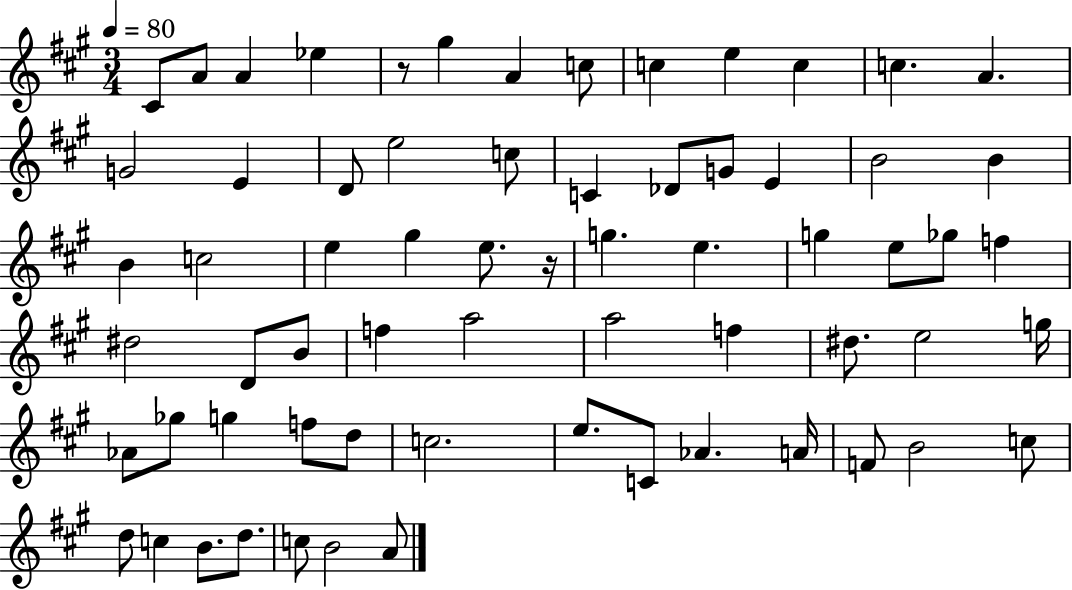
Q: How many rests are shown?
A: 2